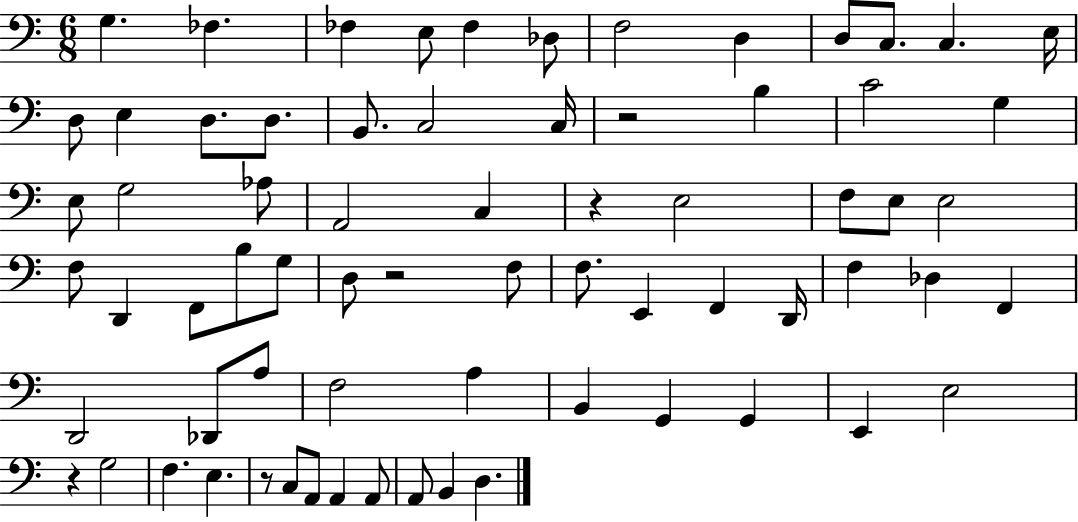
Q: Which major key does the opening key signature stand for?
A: C major